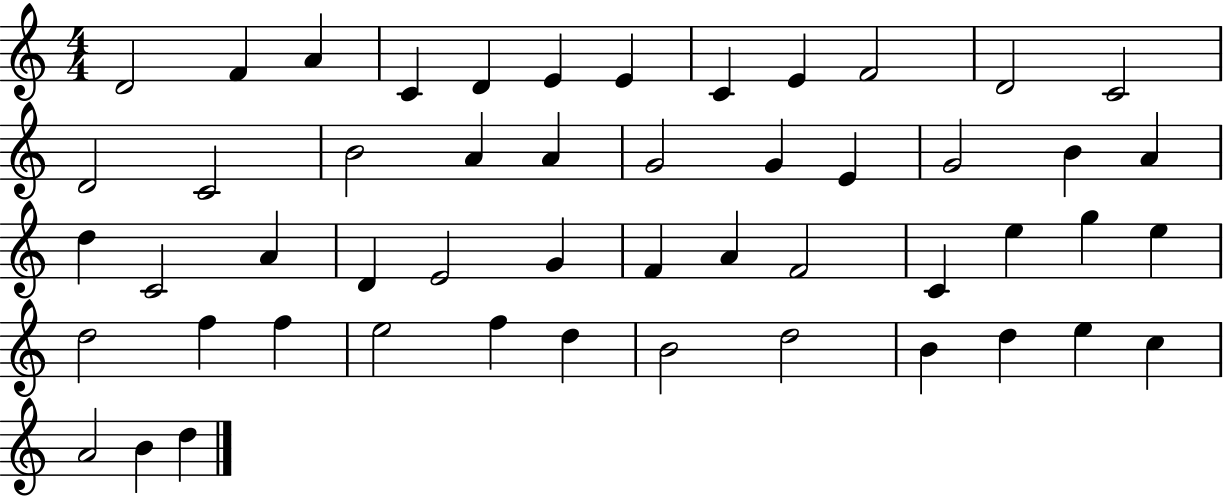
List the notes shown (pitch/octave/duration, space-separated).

D4/h F4/q A4/q C4/q D4/q E4/q E4/q C4/q E4/q F4/h D4/h C4/h D4/h C4/h B4/h A4/q A4/q G4/h G4/q E4/q G4/h B4/q A4/q D5/q C4/h A4/q D4/q E4/h G4/q F4/q A4/q F4/h C4/q E5/q G5/q E5/q D5/h F5/q F5/q E5/h F5/q D5/q B4/h D5/h B4/q D5/q E5/q C5/q A4/h B4/q D5/q